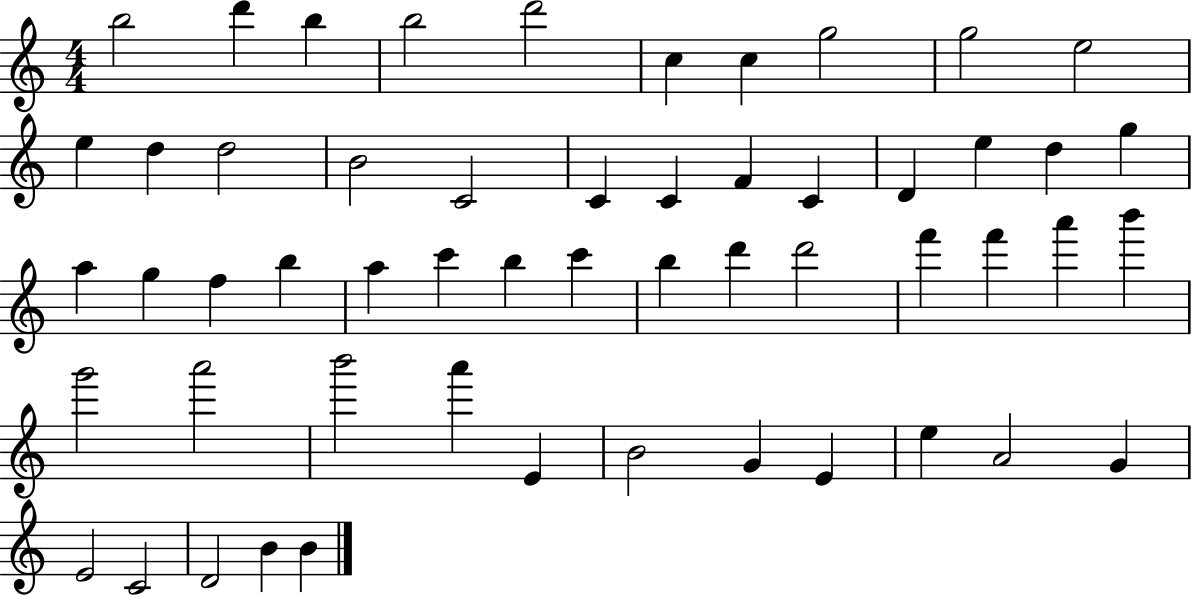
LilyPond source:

{
  \clef treble
  \numericTimeSignature
  \time 4/4
  \key c \major
  b''2 d'''4 b''4 | b''2 d'''2 | c''4 c''4 g''2 | g''2 e''2 | \break e''4 d''4 d''2 | b'2 c'2 | c'4 c'4 f'4 c'4 | d'4 e''4 d''4 g''4 | \break a''4 g''4 f''4 b''4 | a''4 c'''4 b''4 c'''4 | b''4 d'''4 d'''2 | f'''4 f'''4 a'''4 b'''4 | \break g'''2 a'''2 | b'''2 a'''4 e'4 | b'2 g'4 e'4 | e''4 a'2 g'4 | \break e'2 c'2 | d'2 b'4 b'4 | \bar "|."
}